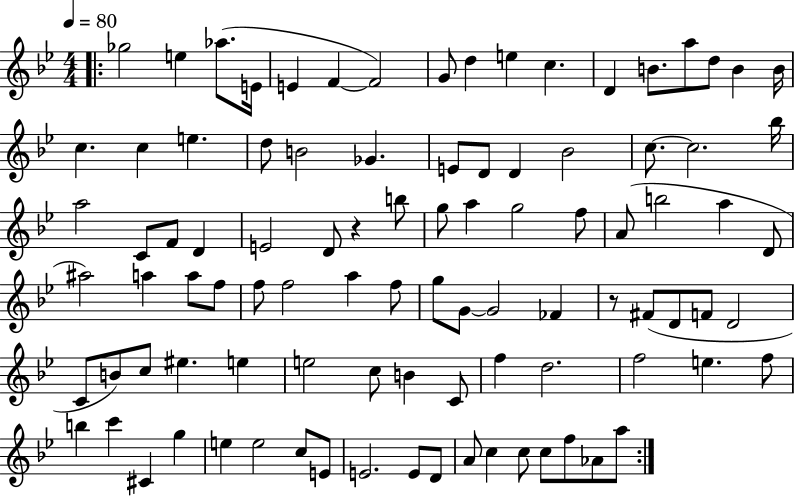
{
  \clef treble
  \numericTimeSignature
  \time 4/4
  \key bes \major
  \tempo 4 = 80
  \repeat volta 2 { \bar ".|:" ges''2 e''4 aes''8.( e'16 | e'4 f'4~ f'2) | g'8 d''4 e''4 c''4. | d'4 b'8. a''8 d''8 b'4 b'16 | \break c''4. c''4 e''4. | d''8 b'2 ges'4. | e'8 d'8 d'4 bes'2 | c''8.~ c''2. bes''16 | \break a''2 c'8 f'8 d'4 | e'2 d'8 r4 b''8 | g''8 a''4 g''2 f''8 | a'8( b''2 a''4 d'8 | \break ais''2) a''4 a''8 f''8 | f''8 f''2 a''4 f''8 | g''8 g'8~ g'2 fes'4 | r8 fis'8( d'8 f'8 d'2 | \break c'8 b'8) c''8 eis''4. e''4 | e''2 c''8 b'4 c'8 | f''4 d''2. | f''2 e''4. f''8 | \break b''4 c'''4 cis'4 g''4 | e''4 e''2 c''8 e'8 | e'2. e'8 d'8 | a'8 c''4 c''8 c''8 f''8 aes'8 a''8 | \break }
}